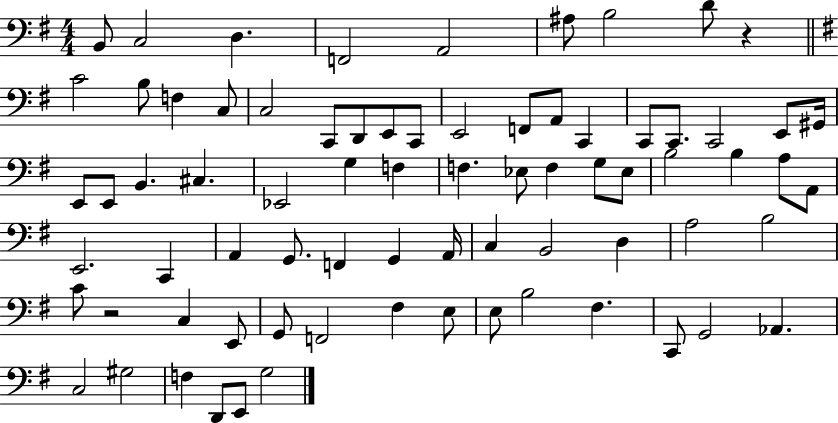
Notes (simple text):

B2/e C3/h D3/q. F2/h A2/h A#3/e B3/h D4/e R/q C4/h B3/e F3/q C3/e C3/h C2/e D2/e E2/e C2/e E2/h F2/e A2/e C2/q C2/e C2/e. C2/h E2/e G#2/s E2/e E2/e B2/q. C#3/q. Eb2/h G3/q F3/q F3/q. Eb3/e F3/q G3/e Eb3/e B3/h B3/q A3/e A2/e E2/h. C2/q A2/q G2/e. F2/q G2/q A2/s C3/q B2/h D3/q A3/h B3/h C4/e R/h C3/q E2/e G2/e F2/h F#3/q E3/e E3/e B3/h F#3/q. C2/e G2/h Ab2/q. C3/h G#3/h F3/q D2/e E2/e G3/h